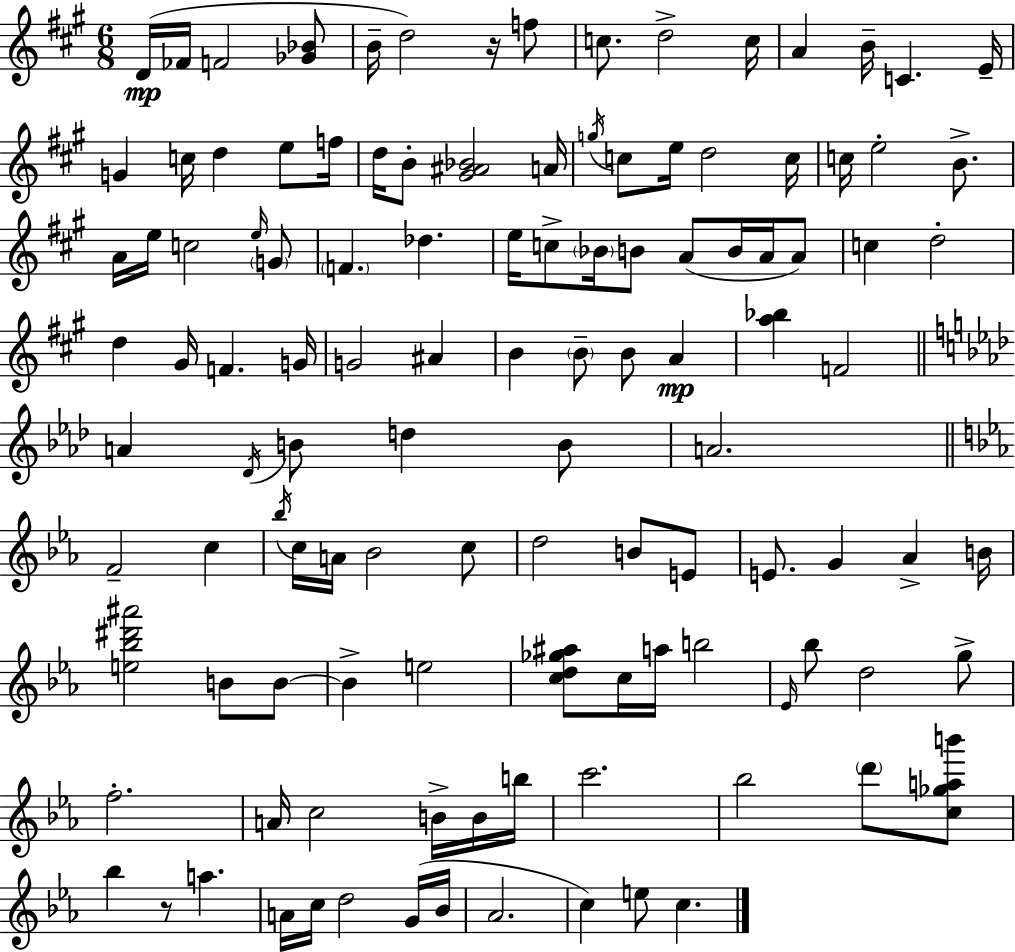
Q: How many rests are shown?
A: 2